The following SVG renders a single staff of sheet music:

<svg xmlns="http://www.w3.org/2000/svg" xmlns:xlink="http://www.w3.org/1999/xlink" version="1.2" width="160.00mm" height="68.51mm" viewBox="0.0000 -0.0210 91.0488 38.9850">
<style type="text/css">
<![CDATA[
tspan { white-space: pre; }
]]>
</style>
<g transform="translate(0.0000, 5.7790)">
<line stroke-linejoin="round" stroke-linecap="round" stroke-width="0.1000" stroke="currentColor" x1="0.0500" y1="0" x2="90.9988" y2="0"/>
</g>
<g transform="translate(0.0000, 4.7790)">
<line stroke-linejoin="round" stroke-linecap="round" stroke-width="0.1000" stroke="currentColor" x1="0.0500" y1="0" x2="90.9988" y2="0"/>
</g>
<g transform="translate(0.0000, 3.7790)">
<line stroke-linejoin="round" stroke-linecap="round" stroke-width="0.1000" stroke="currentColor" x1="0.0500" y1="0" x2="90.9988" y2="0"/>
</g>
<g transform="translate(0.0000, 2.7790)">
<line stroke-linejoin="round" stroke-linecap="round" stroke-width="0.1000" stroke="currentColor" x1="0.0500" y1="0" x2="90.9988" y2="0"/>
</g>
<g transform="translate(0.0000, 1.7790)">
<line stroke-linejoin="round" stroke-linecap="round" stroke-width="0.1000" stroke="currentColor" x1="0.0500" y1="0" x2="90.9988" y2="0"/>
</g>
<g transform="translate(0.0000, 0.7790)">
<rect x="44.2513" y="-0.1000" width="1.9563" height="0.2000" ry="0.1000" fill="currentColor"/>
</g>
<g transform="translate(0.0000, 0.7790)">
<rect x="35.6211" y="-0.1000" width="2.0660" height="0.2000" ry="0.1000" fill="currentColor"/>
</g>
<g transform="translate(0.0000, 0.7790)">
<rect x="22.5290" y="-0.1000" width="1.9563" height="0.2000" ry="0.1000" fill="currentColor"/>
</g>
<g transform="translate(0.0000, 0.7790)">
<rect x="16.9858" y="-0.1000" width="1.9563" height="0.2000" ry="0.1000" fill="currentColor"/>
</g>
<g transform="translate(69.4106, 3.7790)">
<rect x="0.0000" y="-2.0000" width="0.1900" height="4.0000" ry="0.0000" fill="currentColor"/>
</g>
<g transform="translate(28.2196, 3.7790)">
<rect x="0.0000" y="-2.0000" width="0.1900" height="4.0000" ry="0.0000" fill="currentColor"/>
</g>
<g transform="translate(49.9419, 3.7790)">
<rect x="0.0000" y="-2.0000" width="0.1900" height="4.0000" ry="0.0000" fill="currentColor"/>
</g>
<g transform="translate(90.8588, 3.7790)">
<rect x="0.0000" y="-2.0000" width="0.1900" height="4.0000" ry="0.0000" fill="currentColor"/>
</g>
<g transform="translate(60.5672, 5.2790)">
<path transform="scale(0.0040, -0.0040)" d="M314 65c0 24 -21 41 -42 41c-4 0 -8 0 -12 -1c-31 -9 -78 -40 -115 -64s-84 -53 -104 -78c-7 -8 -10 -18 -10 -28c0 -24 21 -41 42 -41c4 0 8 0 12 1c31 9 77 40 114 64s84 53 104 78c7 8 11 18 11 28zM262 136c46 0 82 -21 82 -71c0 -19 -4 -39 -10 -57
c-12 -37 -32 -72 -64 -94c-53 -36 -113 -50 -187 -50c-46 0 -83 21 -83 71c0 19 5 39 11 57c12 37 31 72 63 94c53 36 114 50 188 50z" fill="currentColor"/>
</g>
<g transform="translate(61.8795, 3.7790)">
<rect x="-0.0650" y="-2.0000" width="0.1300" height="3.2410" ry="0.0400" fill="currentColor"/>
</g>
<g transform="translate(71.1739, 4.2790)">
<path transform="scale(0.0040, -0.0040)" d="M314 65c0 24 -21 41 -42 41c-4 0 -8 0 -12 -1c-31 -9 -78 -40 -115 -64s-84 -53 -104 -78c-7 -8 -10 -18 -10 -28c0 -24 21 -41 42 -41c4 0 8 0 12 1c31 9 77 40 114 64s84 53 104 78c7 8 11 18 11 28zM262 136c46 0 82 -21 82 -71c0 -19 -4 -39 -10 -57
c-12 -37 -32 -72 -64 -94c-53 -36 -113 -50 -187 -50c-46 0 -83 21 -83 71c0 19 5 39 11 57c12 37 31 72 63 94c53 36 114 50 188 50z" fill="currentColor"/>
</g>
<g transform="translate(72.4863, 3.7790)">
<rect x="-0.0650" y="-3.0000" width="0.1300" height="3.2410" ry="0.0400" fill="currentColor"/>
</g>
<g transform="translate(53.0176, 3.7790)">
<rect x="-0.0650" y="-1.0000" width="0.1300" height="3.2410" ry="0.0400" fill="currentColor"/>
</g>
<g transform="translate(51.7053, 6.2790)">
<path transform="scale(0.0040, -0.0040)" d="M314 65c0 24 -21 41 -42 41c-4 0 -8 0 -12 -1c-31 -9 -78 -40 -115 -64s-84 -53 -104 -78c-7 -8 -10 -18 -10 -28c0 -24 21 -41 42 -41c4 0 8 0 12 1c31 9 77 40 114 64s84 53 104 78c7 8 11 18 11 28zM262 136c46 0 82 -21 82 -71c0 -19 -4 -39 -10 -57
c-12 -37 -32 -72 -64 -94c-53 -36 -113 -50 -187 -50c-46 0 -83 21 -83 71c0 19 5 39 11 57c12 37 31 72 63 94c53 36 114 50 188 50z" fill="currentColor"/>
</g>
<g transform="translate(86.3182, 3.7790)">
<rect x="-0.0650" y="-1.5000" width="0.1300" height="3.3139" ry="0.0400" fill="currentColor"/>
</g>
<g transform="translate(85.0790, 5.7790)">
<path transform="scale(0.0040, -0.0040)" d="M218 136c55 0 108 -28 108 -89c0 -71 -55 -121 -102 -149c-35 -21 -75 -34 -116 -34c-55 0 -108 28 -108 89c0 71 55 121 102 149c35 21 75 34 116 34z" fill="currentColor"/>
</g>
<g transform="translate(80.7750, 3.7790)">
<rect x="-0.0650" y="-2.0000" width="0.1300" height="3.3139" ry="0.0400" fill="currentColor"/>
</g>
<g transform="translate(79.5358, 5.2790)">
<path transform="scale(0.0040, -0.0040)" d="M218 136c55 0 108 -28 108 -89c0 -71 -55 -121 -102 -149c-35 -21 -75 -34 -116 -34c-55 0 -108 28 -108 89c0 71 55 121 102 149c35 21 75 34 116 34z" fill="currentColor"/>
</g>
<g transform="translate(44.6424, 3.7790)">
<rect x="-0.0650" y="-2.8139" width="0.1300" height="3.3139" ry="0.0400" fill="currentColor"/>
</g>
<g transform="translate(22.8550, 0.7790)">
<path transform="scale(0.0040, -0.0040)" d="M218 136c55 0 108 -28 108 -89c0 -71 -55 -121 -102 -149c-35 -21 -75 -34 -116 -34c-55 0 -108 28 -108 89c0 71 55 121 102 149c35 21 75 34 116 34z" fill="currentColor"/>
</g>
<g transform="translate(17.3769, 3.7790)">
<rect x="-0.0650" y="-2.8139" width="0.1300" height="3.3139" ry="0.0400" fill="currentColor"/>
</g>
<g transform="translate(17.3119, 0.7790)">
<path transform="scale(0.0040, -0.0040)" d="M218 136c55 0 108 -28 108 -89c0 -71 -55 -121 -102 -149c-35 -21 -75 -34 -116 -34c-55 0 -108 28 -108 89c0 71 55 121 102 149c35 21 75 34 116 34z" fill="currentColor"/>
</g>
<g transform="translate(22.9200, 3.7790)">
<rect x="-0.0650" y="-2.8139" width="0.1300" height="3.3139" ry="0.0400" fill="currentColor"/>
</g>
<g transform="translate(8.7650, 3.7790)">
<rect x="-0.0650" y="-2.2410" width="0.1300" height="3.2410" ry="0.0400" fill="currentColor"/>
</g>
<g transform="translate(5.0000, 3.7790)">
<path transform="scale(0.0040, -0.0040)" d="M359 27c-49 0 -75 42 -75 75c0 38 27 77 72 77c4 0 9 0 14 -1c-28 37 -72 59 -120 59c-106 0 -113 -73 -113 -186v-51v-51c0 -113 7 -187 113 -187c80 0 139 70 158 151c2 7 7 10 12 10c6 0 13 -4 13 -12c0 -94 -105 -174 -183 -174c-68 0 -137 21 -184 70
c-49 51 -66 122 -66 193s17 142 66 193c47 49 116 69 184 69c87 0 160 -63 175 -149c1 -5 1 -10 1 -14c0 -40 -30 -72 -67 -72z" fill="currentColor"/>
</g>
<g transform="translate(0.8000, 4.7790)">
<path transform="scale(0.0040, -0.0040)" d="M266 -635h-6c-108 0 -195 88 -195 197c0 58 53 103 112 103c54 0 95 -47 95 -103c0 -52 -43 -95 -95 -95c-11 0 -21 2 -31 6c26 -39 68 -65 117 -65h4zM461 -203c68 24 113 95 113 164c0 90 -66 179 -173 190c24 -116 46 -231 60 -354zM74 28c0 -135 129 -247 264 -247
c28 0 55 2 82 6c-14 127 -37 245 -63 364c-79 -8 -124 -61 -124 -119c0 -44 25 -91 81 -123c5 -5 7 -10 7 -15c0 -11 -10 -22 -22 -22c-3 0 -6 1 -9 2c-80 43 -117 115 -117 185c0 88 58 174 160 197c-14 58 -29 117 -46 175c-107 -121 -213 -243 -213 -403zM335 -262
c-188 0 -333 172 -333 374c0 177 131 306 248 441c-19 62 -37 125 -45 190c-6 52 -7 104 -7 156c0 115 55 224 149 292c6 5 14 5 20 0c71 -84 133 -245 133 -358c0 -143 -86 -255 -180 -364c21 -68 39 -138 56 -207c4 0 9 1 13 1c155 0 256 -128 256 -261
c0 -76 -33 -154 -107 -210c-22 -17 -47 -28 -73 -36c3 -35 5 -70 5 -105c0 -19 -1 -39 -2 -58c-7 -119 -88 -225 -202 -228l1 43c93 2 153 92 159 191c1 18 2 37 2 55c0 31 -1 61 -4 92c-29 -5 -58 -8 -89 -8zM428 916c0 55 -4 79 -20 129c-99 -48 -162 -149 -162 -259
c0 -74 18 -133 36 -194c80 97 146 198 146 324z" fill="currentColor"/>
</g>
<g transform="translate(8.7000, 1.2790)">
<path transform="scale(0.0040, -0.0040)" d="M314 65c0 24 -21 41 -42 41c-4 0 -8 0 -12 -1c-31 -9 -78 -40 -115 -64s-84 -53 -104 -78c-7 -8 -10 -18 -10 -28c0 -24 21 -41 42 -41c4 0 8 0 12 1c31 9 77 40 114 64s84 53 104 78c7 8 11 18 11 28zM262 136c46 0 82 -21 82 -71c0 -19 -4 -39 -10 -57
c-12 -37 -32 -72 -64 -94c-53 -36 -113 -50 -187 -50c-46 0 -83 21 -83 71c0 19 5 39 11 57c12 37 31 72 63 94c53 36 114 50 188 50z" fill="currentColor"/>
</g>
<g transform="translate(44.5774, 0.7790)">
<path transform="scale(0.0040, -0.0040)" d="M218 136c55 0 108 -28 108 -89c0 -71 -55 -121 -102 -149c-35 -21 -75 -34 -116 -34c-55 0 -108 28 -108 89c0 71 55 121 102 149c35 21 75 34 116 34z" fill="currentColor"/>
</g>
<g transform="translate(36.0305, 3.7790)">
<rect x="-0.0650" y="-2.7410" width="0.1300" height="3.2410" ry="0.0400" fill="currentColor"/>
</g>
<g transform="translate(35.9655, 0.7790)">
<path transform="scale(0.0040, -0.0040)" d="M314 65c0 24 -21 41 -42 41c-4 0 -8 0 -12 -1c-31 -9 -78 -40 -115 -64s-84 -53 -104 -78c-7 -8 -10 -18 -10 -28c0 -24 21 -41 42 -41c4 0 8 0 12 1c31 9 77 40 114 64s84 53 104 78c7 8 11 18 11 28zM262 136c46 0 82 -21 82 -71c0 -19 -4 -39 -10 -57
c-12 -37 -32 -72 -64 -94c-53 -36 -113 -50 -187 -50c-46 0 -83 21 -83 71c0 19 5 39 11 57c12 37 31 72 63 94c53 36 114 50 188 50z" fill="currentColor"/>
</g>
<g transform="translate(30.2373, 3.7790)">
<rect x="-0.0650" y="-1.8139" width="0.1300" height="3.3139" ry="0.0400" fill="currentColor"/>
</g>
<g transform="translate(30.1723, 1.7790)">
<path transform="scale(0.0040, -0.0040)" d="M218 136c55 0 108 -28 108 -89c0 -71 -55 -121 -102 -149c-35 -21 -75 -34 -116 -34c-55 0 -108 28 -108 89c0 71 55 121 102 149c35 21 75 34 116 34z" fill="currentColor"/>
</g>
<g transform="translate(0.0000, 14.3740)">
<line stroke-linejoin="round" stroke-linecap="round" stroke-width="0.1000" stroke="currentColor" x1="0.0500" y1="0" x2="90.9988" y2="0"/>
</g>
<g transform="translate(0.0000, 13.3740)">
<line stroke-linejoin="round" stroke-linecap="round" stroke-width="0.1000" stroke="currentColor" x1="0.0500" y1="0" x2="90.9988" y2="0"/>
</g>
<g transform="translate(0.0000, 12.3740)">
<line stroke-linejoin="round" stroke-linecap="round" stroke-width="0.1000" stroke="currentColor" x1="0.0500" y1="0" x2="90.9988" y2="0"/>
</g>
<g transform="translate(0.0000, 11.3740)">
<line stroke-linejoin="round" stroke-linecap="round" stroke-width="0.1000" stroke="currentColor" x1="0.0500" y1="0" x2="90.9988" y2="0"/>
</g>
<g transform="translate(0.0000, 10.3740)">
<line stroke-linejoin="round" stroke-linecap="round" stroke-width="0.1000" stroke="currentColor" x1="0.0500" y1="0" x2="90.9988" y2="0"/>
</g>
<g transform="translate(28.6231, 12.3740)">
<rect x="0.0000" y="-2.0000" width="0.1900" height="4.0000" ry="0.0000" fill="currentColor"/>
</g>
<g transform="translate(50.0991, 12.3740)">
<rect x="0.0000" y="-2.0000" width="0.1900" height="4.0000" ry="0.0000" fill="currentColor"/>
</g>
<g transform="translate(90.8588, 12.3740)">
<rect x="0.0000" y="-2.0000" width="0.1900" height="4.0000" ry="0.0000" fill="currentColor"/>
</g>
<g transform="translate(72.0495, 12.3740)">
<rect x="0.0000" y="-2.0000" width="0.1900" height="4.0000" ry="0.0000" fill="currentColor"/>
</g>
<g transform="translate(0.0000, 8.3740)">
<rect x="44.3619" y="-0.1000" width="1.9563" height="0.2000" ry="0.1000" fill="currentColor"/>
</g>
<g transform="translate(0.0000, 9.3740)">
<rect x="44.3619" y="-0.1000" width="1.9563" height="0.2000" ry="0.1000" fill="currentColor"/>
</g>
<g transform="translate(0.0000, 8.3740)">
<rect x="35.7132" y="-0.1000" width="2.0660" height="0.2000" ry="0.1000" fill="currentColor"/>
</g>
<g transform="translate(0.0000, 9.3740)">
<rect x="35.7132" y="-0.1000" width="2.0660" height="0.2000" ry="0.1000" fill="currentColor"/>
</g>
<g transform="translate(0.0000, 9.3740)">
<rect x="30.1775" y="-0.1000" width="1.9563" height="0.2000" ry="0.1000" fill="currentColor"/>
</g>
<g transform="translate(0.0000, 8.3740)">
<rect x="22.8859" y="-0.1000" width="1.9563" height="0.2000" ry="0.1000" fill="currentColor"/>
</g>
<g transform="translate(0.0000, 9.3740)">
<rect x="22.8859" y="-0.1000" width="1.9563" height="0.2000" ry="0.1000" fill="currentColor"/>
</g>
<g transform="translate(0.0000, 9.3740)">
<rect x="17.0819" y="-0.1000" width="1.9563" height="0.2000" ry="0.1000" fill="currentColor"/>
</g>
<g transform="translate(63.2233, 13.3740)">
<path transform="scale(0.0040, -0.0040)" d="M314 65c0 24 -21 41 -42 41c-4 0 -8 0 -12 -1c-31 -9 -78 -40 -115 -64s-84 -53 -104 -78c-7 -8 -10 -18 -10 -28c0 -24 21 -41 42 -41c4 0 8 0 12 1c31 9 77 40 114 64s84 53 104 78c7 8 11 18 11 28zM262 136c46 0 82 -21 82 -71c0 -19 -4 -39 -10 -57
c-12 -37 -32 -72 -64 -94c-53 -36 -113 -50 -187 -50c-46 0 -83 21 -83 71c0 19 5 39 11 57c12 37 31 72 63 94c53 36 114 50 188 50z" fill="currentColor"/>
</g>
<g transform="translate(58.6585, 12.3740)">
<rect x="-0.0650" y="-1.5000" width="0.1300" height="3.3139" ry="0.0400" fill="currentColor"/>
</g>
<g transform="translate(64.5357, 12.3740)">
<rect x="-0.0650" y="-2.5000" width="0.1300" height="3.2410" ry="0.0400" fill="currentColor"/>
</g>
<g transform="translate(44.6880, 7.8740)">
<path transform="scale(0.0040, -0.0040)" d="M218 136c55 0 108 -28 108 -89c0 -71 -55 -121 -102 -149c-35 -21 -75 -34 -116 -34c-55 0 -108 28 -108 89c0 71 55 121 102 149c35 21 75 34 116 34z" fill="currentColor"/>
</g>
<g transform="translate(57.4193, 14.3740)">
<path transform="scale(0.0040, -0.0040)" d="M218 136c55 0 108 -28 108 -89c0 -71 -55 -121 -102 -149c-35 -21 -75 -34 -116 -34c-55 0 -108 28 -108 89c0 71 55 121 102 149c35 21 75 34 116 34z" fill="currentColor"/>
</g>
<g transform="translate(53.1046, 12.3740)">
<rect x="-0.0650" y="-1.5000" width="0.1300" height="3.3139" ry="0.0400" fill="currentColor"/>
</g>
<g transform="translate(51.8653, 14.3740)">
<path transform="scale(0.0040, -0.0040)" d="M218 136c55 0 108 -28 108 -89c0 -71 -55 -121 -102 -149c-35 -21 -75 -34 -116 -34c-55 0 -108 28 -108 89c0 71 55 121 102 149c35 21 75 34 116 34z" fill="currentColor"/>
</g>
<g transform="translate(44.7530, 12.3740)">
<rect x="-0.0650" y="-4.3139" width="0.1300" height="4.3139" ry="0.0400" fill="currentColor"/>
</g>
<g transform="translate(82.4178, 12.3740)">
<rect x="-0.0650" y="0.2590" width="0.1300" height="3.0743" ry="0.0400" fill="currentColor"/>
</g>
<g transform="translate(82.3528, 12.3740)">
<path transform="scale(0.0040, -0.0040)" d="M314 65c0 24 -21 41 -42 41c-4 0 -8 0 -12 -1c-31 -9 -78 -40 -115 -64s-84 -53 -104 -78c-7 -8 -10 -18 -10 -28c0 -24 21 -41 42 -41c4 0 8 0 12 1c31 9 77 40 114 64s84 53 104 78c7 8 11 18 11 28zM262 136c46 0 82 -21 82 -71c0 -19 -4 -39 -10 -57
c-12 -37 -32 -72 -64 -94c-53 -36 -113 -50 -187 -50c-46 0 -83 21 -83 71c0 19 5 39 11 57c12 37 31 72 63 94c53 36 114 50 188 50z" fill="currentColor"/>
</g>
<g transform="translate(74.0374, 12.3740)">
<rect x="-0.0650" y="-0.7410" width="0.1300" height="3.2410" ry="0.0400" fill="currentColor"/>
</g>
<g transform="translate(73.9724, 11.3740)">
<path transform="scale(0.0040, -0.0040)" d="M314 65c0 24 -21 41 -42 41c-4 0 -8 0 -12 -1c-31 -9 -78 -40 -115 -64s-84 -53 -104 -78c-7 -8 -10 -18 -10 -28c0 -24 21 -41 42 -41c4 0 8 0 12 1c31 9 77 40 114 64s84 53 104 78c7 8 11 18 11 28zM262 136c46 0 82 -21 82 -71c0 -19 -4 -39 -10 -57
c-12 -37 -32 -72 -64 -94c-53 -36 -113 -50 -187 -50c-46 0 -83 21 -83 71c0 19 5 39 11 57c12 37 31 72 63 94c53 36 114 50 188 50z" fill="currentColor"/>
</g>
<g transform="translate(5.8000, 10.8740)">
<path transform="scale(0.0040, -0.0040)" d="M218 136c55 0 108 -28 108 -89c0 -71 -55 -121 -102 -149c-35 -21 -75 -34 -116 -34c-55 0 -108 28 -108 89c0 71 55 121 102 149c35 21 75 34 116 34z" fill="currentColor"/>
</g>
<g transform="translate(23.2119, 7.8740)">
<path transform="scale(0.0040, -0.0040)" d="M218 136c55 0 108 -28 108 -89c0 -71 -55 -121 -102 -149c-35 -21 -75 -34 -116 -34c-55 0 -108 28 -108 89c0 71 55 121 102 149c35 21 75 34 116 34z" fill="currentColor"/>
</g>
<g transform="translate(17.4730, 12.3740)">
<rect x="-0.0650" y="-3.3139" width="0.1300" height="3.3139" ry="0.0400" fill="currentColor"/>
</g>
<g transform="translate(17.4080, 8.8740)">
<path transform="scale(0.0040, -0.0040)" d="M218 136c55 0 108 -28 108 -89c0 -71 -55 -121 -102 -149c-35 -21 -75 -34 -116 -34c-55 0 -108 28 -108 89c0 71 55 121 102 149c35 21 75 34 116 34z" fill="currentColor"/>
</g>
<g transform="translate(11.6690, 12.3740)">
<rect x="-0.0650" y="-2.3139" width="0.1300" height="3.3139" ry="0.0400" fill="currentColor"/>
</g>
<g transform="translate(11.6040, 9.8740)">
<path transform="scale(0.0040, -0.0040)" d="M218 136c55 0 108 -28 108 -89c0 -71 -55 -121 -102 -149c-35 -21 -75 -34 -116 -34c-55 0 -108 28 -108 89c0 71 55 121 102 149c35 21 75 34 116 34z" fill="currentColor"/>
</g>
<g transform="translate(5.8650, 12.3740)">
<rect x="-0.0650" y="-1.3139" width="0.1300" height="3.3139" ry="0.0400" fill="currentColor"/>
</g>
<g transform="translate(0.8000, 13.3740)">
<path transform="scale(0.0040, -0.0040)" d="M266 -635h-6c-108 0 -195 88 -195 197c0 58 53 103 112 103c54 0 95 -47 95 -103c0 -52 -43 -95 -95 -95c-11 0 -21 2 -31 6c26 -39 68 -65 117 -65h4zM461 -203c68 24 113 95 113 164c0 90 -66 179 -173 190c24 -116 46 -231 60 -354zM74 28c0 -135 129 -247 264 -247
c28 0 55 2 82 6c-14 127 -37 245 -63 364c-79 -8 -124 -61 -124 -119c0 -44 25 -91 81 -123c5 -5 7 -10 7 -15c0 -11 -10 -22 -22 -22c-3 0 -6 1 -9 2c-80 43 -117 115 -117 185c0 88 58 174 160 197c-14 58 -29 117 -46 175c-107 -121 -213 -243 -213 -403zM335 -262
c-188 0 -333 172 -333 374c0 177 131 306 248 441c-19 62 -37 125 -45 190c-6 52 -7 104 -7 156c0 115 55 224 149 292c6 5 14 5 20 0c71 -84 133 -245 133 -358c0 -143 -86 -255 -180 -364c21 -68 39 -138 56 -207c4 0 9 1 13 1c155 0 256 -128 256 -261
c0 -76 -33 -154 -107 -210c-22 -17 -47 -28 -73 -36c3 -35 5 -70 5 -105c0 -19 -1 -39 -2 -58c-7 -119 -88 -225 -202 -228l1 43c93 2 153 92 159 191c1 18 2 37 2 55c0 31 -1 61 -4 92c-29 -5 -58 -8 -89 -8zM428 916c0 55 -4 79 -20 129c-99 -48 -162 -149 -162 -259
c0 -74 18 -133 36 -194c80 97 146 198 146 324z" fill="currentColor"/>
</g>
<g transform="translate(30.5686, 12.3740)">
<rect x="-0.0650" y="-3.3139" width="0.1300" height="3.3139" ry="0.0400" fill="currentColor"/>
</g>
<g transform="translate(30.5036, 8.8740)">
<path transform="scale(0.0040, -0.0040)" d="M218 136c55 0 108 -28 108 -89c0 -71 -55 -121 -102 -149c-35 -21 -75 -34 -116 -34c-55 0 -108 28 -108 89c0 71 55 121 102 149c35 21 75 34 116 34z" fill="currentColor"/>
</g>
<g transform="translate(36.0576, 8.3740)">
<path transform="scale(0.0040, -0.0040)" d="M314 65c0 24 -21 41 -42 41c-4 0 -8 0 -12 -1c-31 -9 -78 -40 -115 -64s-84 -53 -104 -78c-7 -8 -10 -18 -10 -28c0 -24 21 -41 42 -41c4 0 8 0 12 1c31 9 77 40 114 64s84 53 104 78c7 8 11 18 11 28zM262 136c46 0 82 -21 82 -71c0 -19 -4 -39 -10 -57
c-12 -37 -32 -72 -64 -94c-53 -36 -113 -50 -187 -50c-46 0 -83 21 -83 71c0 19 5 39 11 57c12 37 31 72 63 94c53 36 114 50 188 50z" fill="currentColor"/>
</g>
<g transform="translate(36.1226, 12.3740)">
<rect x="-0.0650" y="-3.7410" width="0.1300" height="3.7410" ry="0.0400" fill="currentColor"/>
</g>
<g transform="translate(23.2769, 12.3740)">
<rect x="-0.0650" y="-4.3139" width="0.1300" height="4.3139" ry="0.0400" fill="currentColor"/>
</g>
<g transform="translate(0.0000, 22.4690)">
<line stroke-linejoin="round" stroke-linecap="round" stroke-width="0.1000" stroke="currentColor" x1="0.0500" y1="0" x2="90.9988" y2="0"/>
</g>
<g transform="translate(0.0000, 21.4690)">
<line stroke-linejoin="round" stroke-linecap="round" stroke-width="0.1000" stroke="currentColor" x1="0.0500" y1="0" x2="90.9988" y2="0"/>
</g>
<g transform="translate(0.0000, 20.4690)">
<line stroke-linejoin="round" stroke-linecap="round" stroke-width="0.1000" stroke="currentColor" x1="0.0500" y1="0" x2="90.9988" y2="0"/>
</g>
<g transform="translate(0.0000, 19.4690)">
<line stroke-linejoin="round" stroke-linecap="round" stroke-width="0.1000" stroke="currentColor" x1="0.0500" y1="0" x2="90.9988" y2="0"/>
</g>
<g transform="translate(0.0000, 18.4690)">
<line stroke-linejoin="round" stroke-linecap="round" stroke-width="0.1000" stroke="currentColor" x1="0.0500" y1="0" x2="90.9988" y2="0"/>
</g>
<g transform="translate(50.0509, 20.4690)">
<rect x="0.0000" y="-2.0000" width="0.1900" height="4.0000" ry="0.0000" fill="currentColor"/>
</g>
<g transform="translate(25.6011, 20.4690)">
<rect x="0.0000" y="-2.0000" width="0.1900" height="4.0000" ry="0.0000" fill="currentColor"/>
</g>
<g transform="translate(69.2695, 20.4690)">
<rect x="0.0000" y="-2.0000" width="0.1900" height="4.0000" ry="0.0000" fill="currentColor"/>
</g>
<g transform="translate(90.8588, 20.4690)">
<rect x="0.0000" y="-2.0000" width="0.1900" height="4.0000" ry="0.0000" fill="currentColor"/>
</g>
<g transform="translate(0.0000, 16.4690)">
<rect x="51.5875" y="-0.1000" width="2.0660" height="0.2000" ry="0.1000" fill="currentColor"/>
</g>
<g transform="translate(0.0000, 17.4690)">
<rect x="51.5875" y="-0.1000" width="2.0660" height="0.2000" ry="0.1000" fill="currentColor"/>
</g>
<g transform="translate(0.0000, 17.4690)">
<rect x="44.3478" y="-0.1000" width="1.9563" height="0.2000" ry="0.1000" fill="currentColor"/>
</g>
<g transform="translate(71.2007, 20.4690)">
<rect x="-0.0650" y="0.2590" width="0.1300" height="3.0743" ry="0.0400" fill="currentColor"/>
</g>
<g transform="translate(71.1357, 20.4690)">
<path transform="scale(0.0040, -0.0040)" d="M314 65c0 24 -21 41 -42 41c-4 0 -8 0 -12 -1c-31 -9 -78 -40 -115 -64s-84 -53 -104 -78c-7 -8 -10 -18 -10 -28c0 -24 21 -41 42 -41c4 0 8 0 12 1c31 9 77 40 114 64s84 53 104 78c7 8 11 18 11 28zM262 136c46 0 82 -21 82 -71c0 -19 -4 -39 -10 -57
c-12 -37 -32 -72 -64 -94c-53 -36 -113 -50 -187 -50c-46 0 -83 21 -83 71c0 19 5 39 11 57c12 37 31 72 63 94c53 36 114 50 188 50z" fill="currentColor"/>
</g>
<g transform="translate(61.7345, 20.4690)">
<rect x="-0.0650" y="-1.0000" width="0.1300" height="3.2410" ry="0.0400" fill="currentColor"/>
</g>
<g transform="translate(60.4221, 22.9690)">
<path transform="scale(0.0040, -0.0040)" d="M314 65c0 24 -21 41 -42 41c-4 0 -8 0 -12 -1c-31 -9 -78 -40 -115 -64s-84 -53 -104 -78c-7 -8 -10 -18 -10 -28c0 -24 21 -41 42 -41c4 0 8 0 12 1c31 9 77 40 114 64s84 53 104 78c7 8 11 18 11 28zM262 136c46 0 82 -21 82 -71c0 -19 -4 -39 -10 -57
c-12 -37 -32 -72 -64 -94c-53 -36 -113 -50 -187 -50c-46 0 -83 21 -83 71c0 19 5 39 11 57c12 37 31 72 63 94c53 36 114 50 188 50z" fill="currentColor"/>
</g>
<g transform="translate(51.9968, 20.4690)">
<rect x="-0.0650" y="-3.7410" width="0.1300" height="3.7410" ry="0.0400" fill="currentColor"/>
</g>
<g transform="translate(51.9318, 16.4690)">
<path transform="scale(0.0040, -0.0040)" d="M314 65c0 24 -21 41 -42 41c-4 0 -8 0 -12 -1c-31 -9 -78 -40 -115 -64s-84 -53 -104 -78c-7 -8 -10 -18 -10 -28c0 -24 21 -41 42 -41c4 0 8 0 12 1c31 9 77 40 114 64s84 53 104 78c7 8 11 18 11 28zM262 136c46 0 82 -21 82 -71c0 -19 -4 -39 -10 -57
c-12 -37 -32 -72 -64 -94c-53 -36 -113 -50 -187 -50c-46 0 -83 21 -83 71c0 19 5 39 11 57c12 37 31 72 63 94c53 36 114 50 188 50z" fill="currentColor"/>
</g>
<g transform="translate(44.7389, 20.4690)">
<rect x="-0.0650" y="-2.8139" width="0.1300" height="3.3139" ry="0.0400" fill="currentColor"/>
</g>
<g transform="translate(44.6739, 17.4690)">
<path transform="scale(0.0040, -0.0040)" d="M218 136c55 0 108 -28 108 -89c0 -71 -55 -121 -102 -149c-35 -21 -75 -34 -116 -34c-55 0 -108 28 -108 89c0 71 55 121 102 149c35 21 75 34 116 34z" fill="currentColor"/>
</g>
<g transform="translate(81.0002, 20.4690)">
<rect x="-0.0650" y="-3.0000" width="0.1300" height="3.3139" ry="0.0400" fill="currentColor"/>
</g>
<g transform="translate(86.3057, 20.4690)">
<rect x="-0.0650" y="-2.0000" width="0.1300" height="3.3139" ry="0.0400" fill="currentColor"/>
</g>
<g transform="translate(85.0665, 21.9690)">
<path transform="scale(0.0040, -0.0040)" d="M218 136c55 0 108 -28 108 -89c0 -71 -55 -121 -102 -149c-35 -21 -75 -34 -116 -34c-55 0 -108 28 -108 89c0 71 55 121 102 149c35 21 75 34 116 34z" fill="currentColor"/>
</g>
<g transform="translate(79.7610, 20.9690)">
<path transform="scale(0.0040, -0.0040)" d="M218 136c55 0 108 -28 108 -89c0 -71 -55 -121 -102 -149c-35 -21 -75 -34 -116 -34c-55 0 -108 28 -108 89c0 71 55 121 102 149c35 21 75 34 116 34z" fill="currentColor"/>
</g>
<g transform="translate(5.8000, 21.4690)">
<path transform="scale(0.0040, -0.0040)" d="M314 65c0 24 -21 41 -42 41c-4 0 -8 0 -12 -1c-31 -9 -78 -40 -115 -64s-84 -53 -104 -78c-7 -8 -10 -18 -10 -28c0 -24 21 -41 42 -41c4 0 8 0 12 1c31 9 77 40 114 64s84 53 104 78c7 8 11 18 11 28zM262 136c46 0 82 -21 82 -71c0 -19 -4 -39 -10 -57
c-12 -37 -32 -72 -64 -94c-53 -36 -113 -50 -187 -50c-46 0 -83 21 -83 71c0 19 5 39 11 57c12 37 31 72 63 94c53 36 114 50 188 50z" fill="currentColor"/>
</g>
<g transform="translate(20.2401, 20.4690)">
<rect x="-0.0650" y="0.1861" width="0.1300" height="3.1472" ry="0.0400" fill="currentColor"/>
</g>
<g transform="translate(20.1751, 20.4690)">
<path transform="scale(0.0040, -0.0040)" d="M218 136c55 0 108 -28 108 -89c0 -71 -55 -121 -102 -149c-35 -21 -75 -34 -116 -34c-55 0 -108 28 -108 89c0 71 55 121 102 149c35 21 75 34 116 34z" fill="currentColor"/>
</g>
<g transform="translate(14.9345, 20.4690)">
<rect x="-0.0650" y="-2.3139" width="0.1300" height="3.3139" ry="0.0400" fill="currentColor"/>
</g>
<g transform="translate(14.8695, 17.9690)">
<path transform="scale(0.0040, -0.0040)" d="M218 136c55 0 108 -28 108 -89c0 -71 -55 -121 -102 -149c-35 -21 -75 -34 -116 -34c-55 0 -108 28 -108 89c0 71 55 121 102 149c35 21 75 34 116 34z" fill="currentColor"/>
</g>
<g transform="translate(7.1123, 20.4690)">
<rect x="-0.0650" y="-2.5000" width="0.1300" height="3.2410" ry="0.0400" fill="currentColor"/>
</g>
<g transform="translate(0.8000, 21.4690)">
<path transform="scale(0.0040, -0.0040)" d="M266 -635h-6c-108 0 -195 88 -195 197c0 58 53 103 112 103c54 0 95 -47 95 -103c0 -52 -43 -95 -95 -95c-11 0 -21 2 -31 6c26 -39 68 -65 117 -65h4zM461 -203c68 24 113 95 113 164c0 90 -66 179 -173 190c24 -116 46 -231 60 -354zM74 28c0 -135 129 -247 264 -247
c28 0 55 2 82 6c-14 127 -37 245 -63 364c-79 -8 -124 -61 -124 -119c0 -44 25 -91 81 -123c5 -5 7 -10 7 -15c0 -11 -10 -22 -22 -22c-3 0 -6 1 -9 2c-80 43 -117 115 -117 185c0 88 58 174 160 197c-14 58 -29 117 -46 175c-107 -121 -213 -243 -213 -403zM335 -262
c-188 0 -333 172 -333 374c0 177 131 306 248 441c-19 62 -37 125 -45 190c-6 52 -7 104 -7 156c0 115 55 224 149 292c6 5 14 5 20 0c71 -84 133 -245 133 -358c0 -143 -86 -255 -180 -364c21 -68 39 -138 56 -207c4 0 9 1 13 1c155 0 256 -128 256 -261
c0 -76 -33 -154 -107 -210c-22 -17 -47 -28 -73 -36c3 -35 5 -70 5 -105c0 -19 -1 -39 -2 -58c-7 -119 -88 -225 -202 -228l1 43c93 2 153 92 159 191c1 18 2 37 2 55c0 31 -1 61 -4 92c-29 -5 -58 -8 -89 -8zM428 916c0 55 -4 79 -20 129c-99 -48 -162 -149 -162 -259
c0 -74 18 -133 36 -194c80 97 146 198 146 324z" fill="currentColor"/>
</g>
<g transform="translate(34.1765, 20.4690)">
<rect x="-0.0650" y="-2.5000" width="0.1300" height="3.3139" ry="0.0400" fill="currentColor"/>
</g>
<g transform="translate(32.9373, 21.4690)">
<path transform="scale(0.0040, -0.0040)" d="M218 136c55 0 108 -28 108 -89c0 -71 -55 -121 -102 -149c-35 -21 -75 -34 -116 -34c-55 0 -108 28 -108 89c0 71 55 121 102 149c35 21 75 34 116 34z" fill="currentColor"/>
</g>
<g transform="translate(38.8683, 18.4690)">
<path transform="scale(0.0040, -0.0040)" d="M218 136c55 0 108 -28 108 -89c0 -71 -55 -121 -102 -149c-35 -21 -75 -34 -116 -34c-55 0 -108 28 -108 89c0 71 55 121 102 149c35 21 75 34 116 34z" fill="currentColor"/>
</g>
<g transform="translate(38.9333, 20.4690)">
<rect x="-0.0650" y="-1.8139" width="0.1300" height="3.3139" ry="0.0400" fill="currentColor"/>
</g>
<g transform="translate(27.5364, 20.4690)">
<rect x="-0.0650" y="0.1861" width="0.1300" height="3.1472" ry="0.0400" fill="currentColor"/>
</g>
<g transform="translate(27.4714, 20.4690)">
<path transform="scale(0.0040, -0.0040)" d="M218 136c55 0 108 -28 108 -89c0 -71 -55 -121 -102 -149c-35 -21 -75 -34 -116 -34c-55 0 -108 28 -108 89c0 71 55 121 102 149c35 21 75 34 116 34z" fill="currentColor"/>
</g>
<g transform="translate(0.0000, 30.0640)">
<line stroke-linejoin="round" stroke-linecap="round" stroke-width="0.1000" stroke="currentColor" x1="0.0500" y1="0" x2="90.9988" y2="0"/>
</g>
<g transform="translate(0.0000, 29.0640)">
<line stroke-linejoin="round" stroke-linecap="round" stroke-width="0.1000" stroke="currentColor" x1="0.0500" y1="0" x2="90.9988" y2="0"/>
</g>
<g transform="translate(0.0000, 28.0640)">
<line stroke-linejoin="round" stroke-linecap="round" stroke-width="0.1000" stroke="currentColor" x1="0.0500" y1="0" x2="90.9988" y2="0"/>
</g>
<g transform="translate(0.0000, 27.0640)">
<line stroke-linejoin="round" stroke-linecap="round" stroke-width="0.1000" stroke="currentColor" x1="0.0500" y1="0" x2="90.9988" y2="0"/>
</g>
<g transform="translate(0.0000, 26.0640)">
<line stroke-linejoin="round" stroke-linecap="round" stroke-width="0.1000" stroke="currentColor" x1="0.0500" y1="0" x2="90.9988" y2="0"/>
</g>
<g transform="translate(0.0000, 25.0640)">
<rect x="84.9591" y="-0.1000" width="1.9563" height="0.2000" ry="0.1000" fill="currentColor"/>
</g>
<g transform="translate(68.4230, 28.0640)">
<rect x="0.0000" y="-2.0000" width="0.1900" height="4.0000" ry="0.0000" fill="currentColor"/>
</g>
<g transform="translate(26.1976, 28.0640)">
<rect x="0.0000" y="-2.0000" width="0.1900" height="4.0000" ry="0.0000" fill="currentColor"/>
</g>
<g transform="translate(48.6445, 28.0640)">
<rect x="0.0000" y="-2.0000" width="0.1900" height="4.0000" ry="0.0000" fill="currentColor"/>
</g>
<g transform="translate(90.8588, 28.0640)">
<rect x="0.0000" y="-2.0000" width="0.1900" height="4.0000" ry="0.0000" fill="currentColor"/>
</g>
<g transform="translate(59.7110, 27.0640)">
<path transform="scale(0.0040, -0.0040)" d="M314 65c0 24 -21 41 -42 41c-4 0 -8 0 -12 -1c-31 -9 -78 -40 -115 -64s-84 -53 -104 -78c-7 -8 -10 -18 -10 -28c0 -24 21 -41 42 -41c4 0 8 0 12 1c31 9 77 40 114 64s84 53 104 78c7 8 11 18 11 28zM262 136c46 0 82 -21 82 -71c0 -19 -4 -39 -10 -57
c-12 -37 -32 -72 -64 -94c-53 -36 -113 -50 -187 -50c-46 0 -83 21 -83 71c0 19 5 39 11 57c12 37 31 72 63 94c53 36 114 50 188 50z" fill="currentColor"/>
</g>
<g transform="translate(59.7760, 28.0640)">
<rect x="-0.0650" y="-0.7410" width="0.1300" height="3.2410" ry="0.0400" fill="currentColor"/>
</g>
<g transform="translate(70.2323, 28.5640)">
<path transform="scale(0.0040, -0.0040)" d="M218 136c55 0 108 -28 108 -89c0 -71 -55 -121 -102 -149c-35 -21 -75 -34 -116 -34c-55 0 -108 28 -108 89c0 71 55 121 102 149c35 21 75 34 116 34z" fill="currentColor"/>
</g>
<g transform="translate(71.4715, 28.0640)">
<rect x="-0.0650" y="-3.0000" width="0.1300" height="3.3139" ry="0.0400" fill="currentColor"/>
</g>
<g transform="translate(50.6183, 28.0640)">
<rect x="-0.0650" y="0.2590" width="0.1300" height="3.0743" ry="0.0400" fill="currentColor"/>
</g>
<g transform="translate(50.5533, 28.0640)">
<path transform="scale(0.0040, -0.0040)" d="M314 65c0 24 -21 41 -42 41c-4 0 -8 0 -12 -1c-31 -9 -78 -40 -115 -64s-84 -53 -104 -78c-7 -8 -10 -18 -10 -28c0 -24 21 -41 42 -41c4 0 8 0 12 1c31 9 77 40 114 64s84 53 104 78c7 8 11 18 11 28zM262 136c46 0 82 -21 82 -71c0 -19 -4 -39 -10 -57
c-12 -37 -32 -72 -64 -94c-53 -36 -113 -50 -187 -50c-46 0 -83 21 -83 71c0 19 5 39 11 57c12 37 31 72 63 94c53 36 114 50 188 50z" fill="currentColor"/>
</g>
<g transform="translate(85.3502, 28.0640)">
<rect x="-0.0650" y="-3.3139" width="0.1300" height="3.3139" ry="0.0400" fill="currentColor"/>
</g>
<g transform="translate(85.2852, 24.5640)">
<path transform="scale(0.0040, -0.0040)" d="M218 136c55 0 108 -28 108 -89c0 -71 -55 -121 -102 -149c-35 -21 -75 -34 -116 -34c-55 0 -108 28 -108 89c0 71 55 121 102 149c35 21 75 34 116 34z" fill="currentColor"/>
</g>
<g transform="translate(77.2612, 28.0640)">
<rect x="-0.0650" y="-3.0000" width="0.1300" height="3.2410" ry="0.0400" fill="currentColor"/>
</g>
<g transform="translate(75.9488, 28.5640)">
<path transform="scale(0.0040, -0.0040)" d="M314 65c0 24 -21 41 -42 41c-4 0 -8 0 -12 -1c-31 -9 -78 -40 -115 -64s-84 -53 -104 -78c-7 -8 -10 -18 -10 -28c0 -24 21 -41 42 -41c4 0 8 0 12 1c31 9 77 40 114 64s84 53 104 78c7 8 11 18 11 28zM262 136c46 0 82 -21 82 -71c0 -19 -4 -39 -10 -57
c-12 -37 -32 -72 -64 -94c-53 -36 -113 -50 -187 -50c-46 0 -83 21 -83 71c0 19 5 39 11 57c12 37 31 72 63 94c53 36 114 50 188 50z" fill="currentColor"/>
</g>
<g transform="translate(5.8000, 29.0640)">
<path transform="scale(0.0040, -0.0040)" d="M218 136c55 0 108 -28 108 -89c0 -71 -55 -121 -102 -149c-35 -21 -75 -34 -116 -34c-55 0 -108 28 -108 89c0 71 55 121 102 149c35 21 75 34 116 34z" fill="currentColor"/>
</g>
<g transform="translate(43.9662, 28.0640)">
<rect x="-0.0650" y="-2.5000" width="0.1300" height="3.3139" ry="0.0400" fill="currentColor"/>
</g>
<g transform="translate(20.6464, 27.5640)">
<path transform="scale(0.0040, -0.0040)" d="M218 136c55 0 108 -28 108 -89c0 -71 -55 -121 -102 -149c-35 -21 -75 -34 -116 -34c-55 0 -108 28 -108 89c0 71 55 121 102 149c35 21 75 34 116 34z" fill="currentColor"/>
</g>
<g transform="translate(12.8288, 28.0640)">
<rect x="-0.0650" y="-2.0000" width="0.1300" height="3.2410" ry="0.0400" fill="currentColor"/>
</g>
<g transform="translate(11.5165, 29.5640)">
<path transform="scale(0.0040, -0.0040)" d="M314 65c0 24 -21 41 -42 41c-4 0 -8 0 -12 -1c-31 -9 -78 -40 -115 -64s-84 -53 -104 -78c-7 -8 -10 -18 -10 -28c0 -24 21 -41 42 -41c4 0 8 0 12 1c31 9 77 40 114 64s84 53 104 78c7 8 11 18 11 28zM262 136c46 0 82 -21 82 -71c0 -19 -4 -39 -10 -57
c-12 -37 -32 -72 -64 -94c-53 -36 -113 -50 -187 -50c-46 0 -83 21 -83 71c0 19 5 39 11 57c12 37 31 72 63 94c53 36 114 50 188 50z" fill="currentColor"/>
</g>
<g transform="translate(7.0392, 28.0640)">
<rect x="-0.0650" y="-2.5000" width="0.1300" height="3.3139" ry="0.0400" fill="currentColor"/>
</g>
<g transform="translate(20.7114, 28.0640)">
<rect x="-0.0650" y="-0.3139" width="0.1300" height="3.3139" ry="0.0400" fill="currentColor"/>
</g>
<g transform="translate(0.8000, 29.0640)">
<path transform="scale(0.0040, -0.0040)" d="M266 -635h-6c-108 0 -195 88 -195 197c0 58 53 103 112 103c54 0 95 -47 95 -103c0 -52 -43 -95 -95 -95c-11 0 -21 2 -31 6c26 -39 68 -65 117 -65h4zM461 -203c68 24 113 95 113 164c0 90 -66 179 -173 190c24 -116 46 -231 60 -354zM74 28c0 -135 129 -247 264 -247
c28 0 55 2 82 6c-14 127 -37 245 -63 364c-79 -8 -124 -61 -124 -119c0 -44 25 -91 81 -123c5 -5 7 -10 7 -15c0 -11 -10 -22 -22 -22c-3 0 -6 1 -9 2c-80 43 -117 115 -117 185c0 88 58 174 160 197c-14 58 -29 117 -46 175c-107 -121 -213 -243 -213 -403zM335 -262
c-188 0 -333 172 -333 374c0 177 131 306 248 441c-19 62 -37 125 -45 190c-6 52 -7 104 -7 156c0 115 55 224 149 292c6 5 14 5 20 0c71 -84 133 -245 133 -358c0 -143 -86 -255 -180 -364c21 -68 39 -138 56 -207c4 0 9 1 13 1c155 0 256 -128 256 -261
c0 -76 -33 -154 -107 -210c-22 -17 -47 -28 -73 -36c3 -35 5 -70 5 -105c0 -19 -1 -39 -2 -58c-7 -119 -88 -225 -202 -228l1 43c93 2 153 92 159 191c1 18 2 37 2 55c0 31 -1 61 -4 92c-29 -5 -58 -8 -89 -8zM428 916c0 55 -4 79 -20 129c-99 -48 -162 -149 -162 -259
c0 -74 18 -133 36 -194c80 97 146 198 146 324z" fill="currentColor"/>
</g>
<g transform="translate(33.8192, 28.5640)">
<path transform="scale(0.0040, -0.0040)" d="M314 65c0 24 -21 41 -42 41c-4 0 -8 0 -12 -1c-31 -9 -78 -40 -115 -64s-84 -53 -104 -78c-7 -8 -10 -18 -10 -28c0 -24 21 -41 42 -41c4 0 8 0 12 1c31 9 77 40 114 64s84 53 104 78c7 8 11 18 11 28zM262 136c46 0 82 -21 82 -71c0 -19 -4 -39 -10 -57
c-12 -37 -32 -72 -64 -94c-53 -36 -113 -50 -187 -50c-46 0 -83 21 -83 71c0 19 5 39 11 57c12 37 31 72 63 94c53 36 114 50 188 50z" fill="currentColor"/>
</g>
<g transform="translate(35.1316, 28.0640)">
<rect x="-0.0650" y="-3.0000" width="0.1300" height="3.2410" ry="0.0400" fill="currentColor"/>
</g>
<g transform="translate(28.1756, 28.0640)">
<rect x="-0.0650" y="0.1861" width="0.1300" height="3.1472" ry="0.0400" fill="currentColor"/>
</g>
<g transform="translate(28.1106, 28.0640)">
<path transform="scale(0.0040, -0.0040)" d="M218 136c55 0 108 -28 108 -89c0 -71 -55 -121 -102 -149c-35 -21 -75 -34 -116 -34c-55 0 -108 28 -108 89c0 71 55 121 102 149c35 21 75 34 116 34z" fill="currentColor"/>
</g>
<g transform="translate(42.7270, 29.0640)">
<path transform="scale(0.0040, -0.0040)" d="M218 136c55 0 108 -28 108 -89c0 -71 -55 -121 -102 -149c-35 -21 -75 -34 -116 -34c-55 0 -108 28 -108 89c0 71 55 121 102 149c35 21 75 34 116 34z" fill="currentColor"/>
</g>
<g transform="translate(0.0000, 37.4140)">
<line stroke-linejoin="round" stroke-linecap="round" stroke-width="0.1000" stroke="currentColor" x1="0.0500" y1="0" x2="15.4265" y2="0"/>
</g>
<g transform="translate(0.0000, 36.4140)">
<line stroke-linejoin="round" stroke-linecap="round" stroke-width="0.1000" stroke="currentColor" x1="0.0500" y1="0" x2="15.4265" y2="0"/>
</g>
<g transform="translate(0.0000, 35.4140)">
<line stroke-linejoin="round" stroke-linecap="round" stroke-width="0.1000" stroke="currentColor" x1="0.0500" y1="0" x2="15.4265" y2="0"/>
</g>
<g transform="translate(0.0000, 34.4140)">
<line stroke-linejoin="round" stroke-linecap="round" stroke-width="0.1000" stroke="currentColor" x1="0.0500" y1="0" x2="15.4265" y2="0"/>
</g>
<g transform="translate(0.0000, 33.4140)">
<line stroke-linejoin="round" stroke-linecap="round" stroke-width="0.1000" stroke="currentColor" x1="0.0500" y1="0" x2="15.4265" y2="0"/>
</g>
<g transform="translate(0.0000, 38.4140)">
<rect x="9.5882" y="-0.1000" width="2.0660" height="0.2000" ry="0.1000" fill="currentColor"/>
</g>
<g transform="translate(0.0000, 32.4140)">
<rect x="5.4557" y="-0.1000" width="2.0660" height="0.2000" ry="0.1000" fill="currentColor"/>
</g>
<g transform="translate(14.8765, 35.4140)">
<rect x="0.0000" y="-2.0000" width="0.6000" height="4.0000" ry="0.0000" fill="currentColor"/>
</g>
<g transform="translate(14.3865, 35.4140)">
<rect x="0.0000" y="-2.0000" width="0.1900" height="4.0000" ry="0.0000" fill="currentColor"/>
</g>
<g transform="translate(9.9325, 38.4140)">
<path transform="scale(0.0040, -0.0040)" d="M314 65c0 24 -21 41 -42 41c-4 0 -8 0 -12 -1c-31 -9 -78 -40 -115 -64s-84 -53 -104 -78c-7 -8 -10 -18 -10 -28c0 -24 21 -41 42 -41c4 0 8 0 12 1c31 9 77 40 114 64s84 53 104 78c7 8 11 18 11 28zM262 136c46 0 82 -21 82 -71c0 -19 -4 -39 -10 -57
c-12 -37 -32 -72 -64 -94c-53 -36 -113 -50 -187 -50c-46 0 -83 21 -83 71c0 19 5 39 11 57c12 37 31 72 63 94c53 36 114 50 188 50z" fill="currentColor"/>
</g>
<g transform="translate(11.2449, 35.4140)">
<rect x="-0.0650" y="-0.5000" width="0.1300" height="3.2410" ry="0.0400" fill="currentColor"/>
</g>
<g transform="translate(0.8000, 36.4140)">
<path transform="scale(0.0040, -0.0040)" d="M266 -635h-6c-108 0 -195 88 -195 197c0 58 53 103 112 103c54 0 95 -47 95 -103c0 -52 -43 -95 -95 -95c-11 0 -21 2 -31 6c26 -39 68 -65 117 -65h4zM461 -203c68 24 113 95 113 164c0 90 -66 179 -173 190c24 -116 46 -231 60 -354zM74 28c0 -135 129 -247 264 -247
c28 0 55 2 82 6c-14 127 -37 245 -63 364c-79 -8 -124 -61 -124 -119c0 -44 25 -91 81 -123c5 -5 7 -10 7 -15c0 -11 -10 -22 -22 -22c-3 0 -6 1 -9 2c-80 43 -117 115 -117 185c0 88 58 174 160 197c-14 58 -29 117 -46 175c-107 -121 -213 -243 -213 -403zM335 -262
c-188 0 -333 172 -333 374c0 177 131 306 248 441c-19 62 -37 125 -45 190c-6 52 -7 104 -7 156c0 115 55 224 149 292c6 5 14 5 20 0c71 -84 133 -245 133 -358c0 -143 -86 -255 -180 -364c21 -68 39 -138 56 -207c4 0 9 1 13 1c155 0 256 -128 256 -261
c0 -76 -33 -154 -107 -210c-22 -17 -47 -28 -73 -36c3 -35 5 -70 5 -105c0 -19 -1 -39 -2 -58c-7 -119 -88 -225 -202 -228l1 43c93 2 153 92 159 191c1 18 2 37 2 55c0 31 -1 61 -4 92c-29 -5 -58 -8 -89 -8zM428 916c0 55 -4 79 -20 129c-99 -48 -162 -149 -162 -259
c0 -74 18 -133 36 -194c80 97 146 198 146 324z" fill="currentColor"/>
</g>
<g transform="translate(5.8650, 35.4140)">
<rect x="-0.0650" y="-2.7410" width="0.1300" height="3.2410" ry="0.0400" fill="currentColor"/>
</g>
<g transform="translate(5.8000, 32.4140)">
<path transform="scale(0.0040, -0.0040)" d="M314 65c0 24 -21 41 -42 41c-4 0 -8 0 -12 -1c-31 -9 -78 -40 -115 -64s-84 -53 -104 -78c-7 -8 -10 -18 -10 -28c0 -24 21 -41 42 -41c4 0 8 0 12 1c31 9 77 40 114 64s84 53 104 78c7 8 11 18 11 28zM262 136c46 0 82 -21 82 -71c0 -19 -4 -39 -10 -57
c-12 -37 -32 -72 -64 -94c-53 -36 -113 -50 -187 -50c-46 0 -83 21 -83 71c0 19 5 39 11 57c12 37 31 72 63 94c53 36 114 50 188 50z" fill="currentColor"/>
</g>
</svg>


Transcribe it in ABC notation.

X:1
T:
M:C
L:1/8
K:C
g4 a2 a2 | f2 a4 a2 | D4 F4 | A4 F2 E2 |
e2 g2 b2 d'2 | b2 c'4 d'2 | E2 E2 G4 | d4 B4 |
G4 g2 B2 | B2 G2 f2 a2 | c'4 D4 | B4 A2 F2 |
G2 F4 c2 | B2 A4 G2 | B4 d4 | A2 A4 b2 |
a4 C4 |]